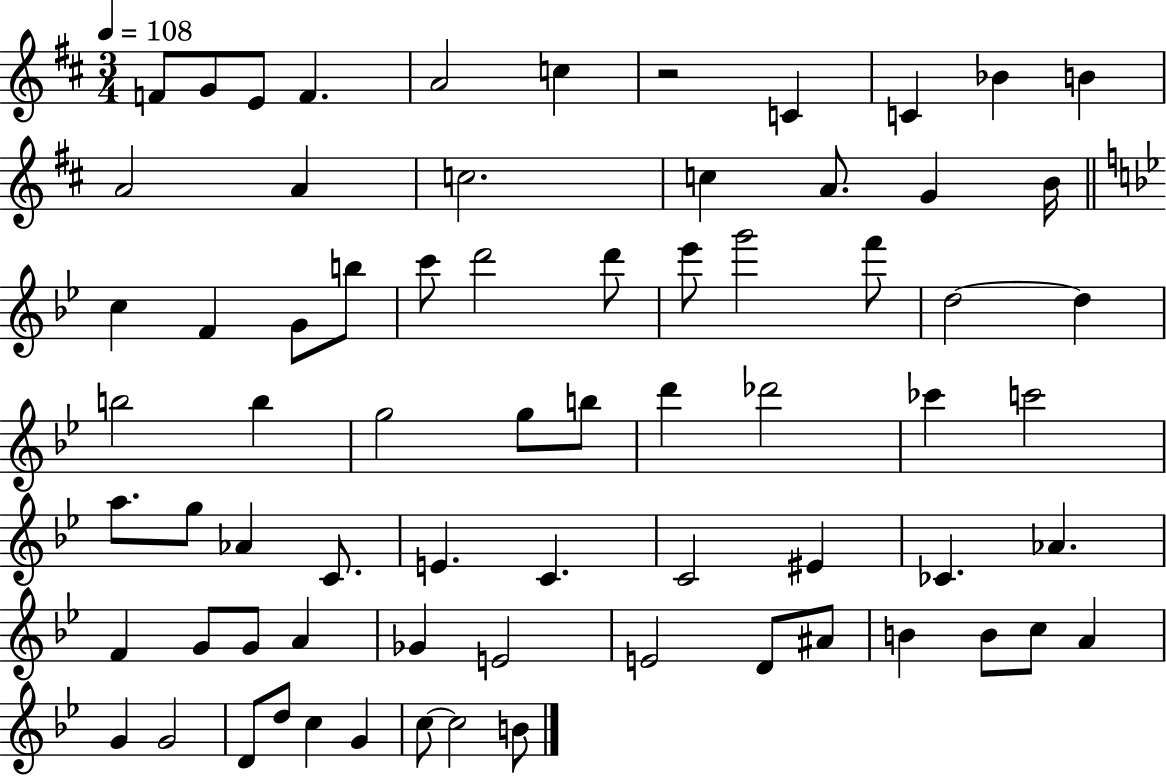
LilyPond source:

{
  \clef treble
  \numericTimeSignature
  \time 3/4
  \key d \major
  \tempo 4 = 108
  f'8 g'8 e'8 f'4. | a'2 c''4 | r2 c'4 | c'4 bes'4 b'4 | \break a'2 a'4 | c''2. | c''4 a'8. g'4 b'16 | \bar "||" \break \key bes \major c''4 f'4 g'8 b''8 | c'''8 d'''2 d'''8 | ees'''8 g'''2 f'''8 | d''2~ d''4 | \break b''2 b''4 | g''2 g''8 b''8 | d'''4 des'''2 | ces'''4 c'''2 | \break a''8. g''8 aes'4 c'8. | e'4. c'4. | c'2 eis'4 | ces'4. aes'4. | \break f'4 g'8 g'8 a'4 | ges'4 e'2 | e'2 d'8 ais'8 | b'4 b'8 c''8 a'4 | \break g'4 g'2 | d'8 d''8 c''4 g'4 | c''8~ c''2 b'8 | \bar "|."
}